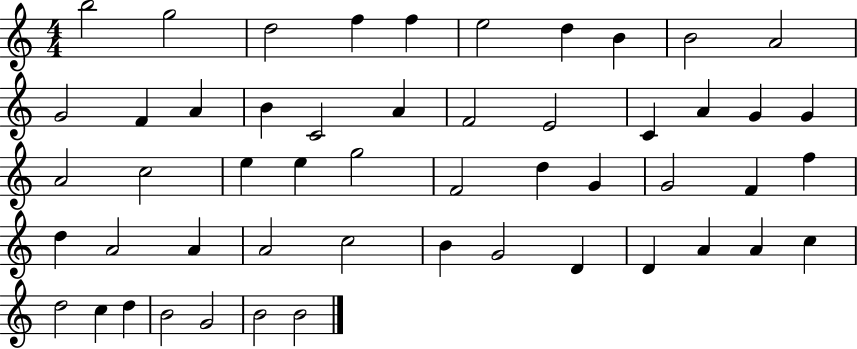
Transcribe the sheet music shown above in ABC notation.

X:1
T:
M:4/4
L:1/8
K:C
b4 g4 | d4 f2 f2 | e4 d2 B2 | B4 A4 |
G4 F2 A2 | B2 C4 A2 | F4 E4 | C2 A2 G2 G2 |
A4 c4 | e2 e2 g4 | F4 d2 G2 | G4 F2 f2 |
d2 A4 A2 | A4 c4 | B2 G4 D2 | D2 A2 A2 c2 |
d4 c2 d2 | B4 G4 | B4 B4 |]